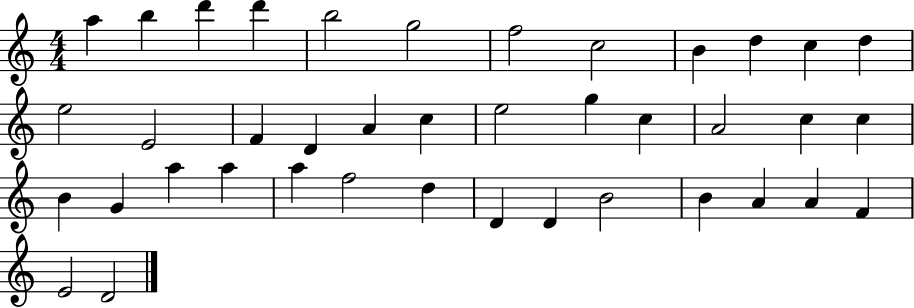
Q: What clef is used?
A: treble